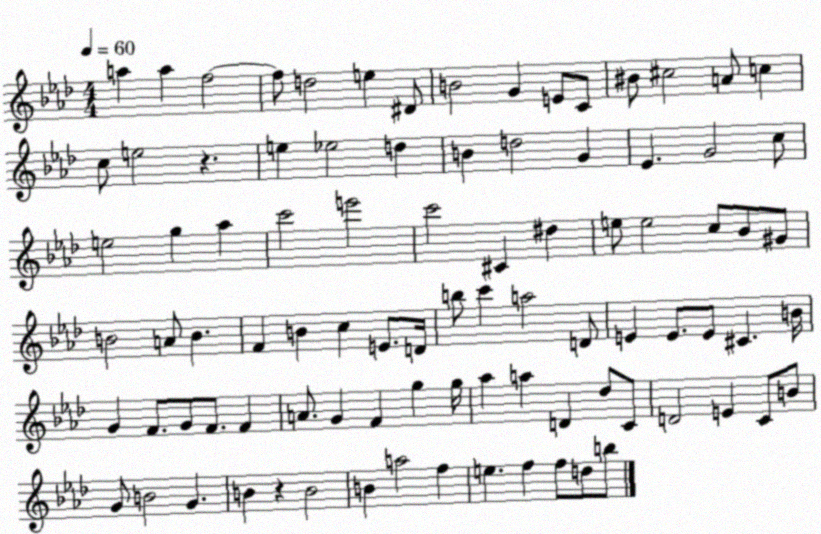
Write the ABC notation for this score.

X:1
T:
M:4/4
L:1/8
Q:1/4=60
K:Ab
=a2 =a2 f4- | f =d4 =e2 ^D | =B4 G2 =E C | ^B ^c4 =A =c2 |
c =e4 z3 | =e2 _e4 =d2 | =B2 =d4 G2 | E3 G4 c |
=e4 g2 a2 | c'4 =e'4 | c'4 ^C2 ^d2 | =e =e4 c B ^G |
=B4 =A =B3 | F2 =B2 c2 =E3/2 =D/2 | =b c'2 =a4 =D | =E2 =E3/2 =E ^C3 =B/2 |
G2 F3/2 G F3/2 F2 | =A3/2 G2 F2 g2 g/2 | a2 =a2 =D2 _d C | =D4 =E2 C =B |
G =B4 G3 | =B2 z2 =B4 | =B2 =a4 f2 | =e3 f2 f =d =b |]